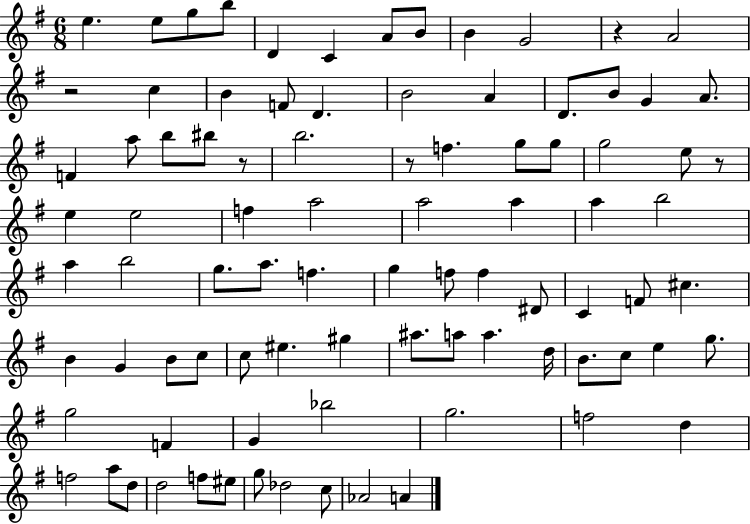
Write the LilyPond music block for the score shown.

{
  \clef treble
  \numericTimeSignature
  \time 6/8
  \key g \major
  e''4. e''8 g''8 b''8 | d'4 c'4 a'8 b'8 | b'4 g'2 | r4 a'2 | \break r2 c''4 | b'4 f'8 d'4. | b'2 a'4 | d'8. b'8 g'4 a'8. | \break f'4 a''8 b''8 bis''8 r8 | b''2. | r8 f''4. g''8 g''8 | g''2 e''8 r8 | \break e''4 e''2 | f''4 a''2 | a''2 a''4 | a''4 b''2 | \break a''4 b''2 | g''8. a''8. f''4. | g''4 f''8 f''4 dis'8 | c'4 f'8 cis''4. | \break b'4 g'4 b'8 c''8 | c''8 eis''4. gis''4 | ais''8. a''8 a''4. d''16 | b'8. c''8 e''4 g''8. | \break g''2 f'4 | g'4 bes''2 | g''2. | f''2 d''4 | \break f''2 a''8 d''8 | d''2 f''8 eis''8 | g''8 des''2 c''8 | aes'2 a'4 | \break \bar "|."
}